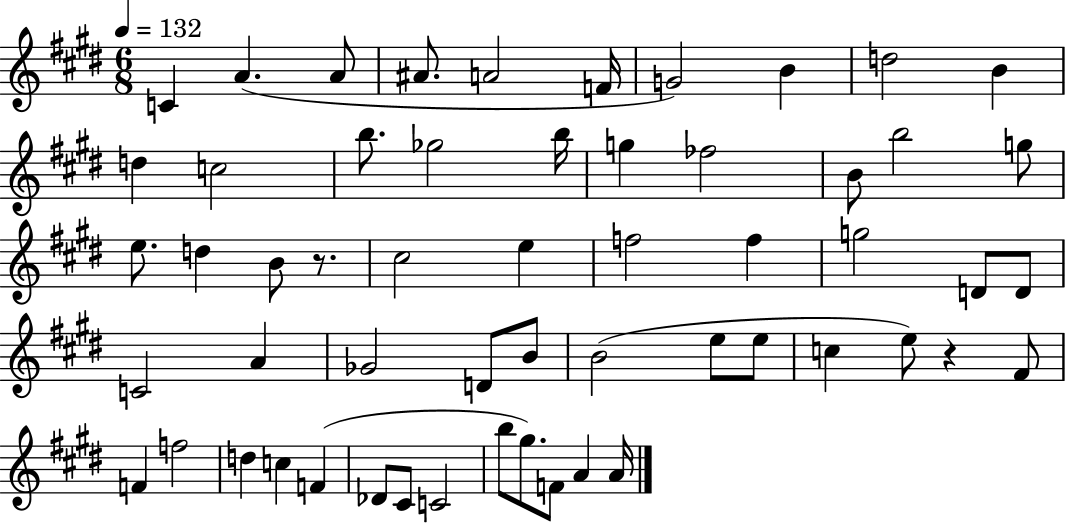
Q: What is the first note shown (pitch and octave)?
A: C4